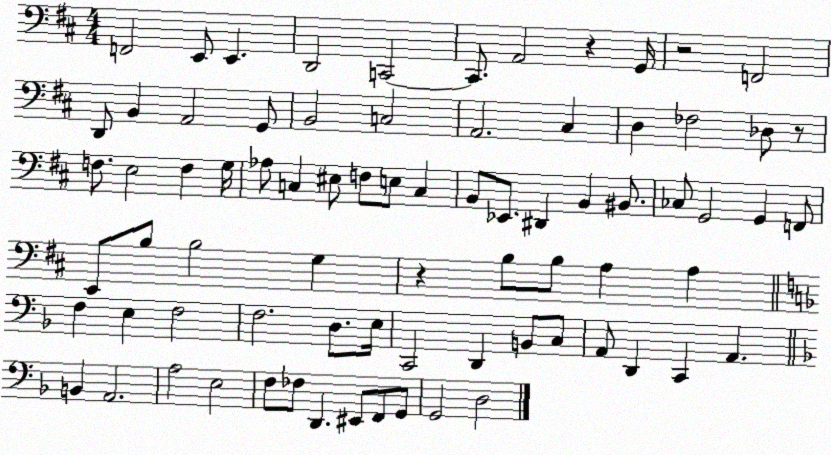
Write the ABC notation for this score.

X:1
T:
M:4/4
L:1/8
K:D clef=bass
=F,,4 E,, E,,3 | D,,4 =C,,4- | =C,,3/2 A,,4 z2 G,,/2 | z4 =F,,4 |
D,, B,,2 A,,4 G,, | B,,4 =C,4 | A,,6 C,2 | D,2 _F,4 _D, z |
=F,3/2 E,4 =F,2 G,/2 | _A, =C,2 ^E, =F, =E, =C,2 | B,, _E,,3/2 ^D,,2 B,,2 ^B,,3/2 | _C, G,,4 G,,2 =F,, |
E,, B, B,4 G,2 | z2 B, B, A,2 A,2 ||
K:Dm clef=bass
F,2 E,2 F,4 | F,6 D,3/2 E,/2 | C,,4 D,,2 =B,, C, | A,, D,,2 C,,2 A,,3 ||
K:F clef=bass
=B,,2 A,,6 | A,4 E,4 | F, _F, D,,3 ^E,, =F,, G,, | G,,4 D,4 |]